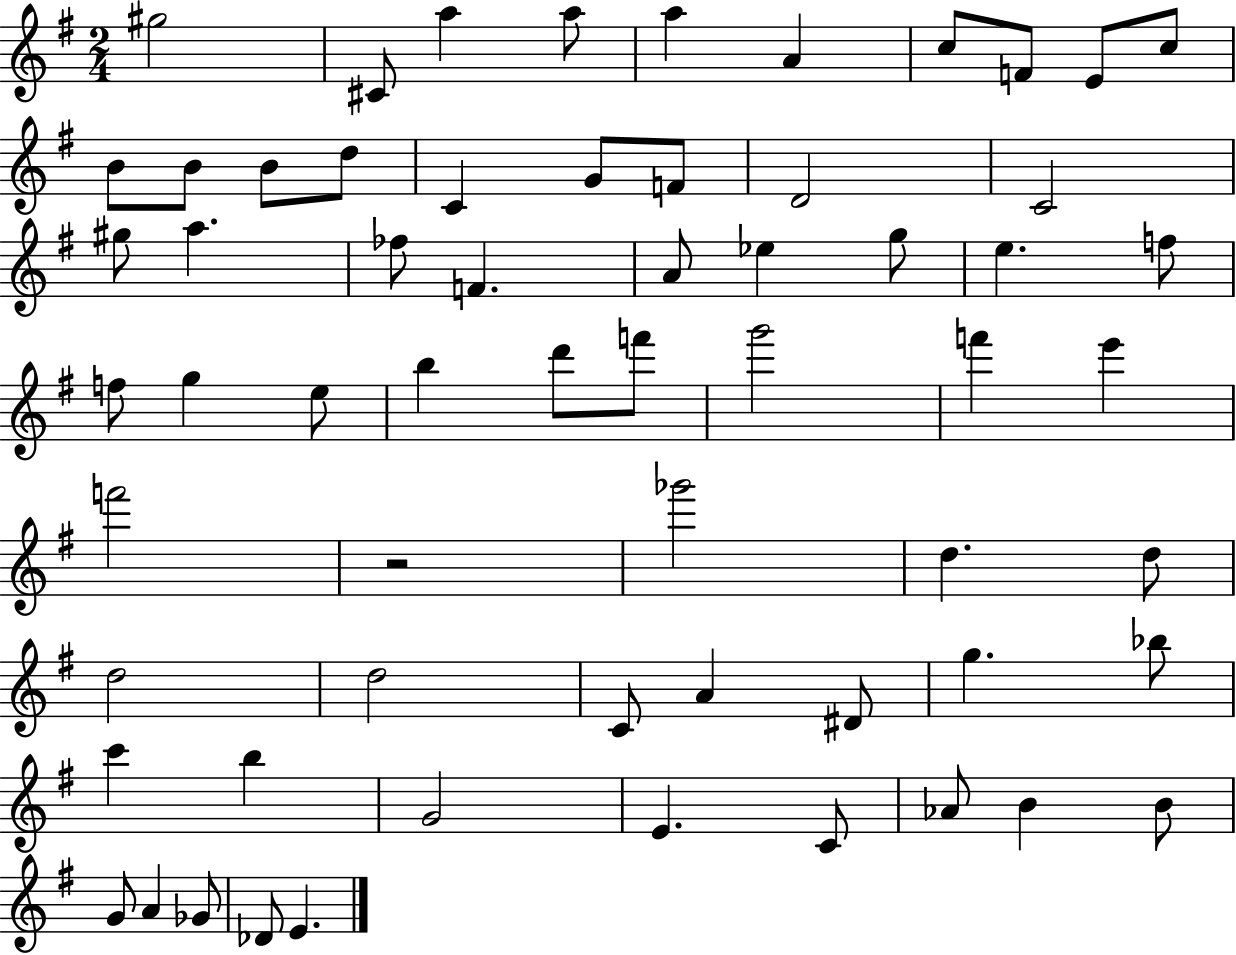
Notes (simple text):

G#5/h C#4/e A5/q A5/e A5/q A4/q C5/e F4/e E4/e C5/e B4/e B4/e B4/e D5/e C4/q G4/e F4/e D4/h C4/h G#5/e A5/q. Fb5/e F4/q. A4/e Eb5/q G5/e E5/q. F5/e F5/e G5/q E5/e B5/q D6/e F6/e G6/h F6/q E6/q F6/h R/h Gb6/h D5/q. D5/e D5/h D5/h C4/e A4/q D#4/e G5/q. Bb5/e C6/q B5/q G4/h E4/q. C4/e Ab4/e B4/q B4/e G4/e A4/q Gb4/e Db4/e E4/q.